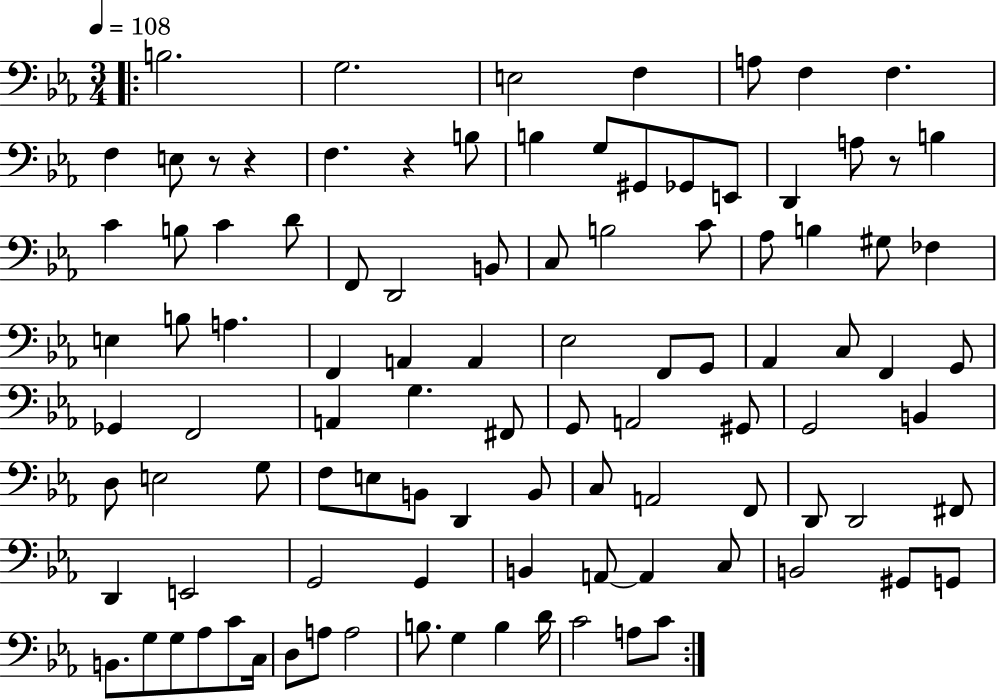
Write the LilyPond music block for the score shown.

{
  \clef bass
  \numericTimeSignature
  \time 3/4
  \key ees \major
  \tempo 4 = 108
  \repeat volta 2 { \bar ".|:" b2. | g2. | e2 f4 | a8 f4 f4. | \break f4 e8 r8 r4 | f4. r4 b8 | b4 g8 gis,8 ges,8 e,8 | d,4 a8 r8 b4 | \break c'4 b8 c'4 d'8 | f,8 d,2 b,8 | c8 b2 c'8 | aes8 b4 gis8 fes4 | \break e4 b8 a4. | f,4 a,4 a,4 | ees2 f,8 g,8 | aes,4 c8 f,4 g,8 | \break ges,4 f,2 | a,4 g4. fis,8 | g,8 a,2 gis,8 | g,2 b,4 | \break d8 e2 g8 | f8 e8 b,8 d,4 b,8 | c8 a,2 f,8 | d,8 d,2 fis,8 | \break d,4 e,2 | g,2 g,4 | b,4 a,8~ a,4 c8 | b,2 gis,8 g,8 | \break b,8. g8 g8 aes8 c'8 c16 | d8 a8 a2 | b8. g4 b4 d'16 | c'2 a8 c'8 | \break }
}